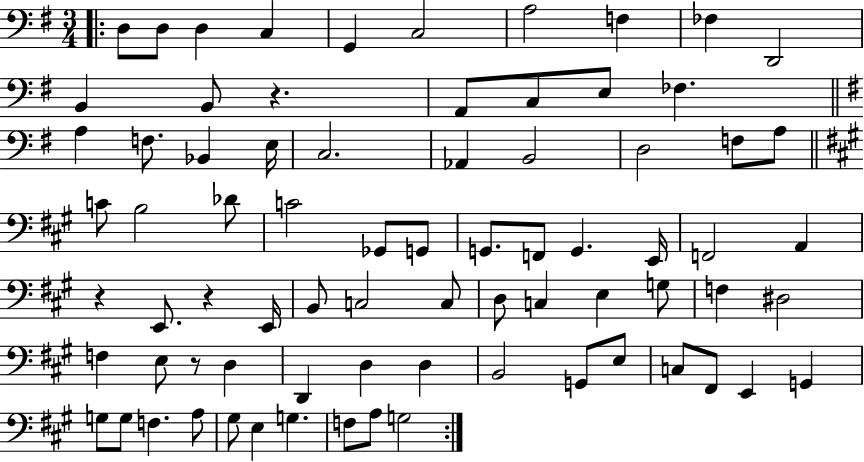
{
  \clef bass
  \numericTimeSignature
  \time 3/4
  \key g \major
  \repeat volta 2 { \bar ".|:" d8 d8 d4 c4 | g,4 c2 | a2 f4 | fes4 d,2 | \break b,4 b,8 r4. | a,8 c8 e8 fes4. | \bar "||" \break \key g \major a4 f8. bes,4 e16 | c2. | aes,4 b,2 | d2 f8 a8 | \break \bar "||" \break \key a \major c'8 b2 des'8 | c'2 ges,8 g,8 | g,8. f,8 g,4. e,16 | f,2 a,4 | \break r4 e,8. r4 e,16 | b,8 c2 c8 | d8 c4 e4 g8 | f4 dis2 | \break f4 e8 r8 d4 | d,4 d4 d4 | b,2 g,8 e8 | c8 fis,8 e,4 g,4 | \break g8 g8 f4. a8 | gis8 e4 g4. | f8 a8 g2 | }
}